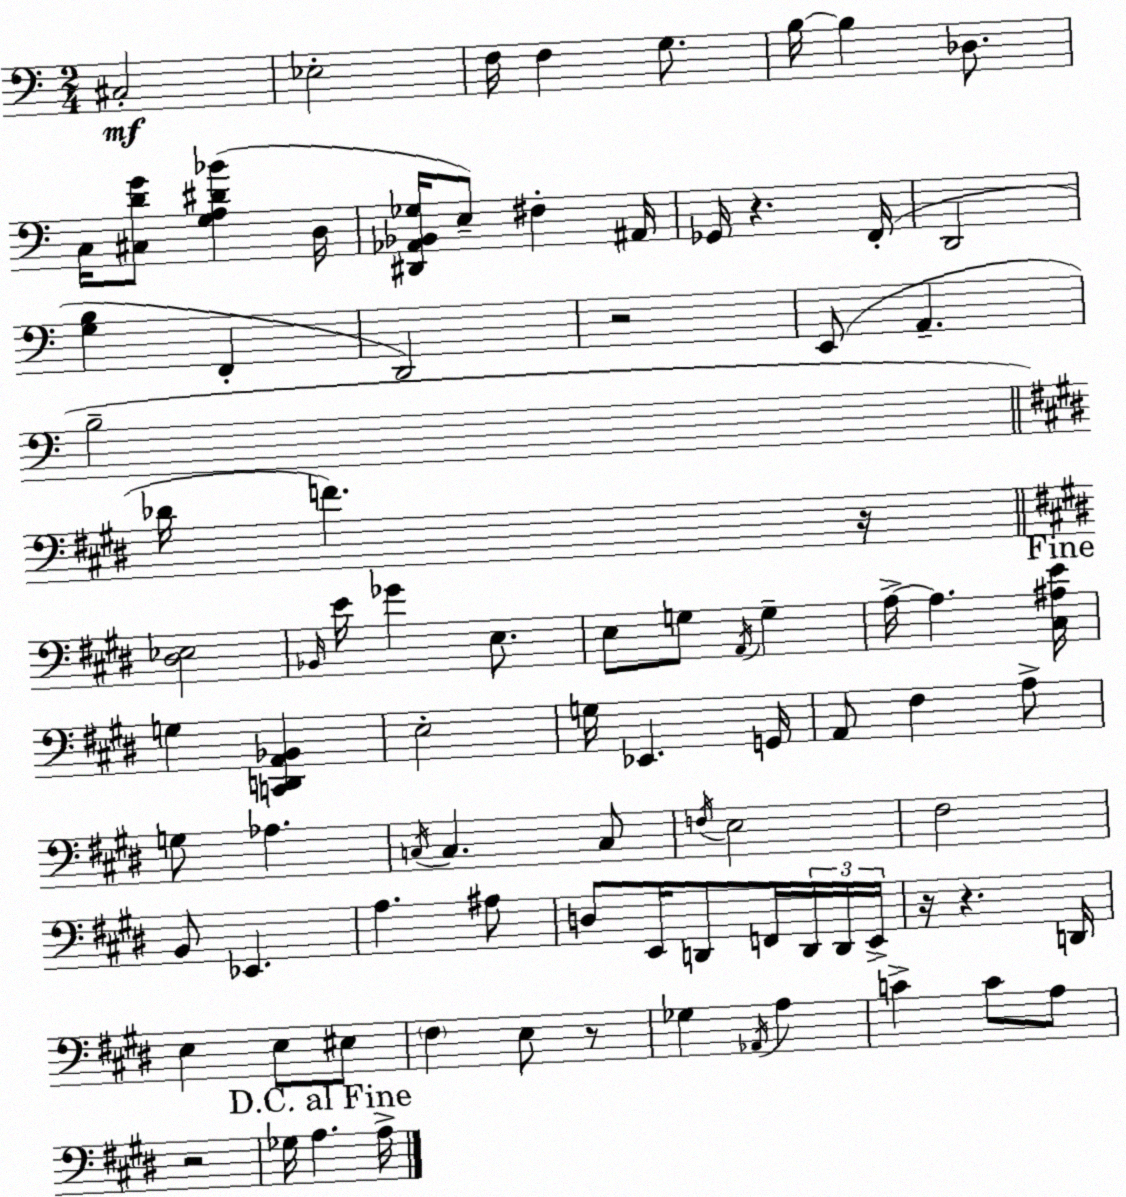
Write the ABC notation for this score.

X:1
T:
M:2/4
L:1/8
K:C clef=bass
!mf!.^C,4 | ._E,4 | F,/2 F,2 G,3/2 | B,/2- B,2 _D,3/2 |
C,/2 [^C,DG] ([G,A,^D_B]2 =D,/2 | [^D,,_A,,_B,,_G,]/2 !tenuto!E,) .^F,2 ^A,,/2 | _G,,/2 z3 (.F,,/2 | D,,4 |
[G,B,]2 .F,,2 | D,,4) | z4 | (E,, !tenuto!A,,3 |
!tenuto!B,4 ||
K:E clef=bass
_D/2 =F3) z/2 ||
K:E clef=bass
[D,_E,]4 | {_B,,/2} E/2 _G2 E,3/2 | E, =G, {/A,,/2} !tenuto!=G,2 | !accent!A,/2- A,3 [C,^A,E]/2 "^Fine"|
=G,2 [=C,,=D,,A,,_B,,]2 | .E,4 | =G,/2 _E,,3 =G,,/2 | A,, F,2 !accent!A, |
=G, _A,3 | {/=C,/2} =C,3 =C, | {/=F,/2} E,4 | F,4 |
B,, _E,,3 | A,3 ^A, | =D, E,,/2 =D,, =F,,/2 (3=D,,/2 =D,,/2 !accent!E,,/2 | z/2 z3 =D,,/2 |
E,2 E, ^E, | F,2 E, z | _G,2 {/_A,,/2} =A,2 | !accent!=C2 =C A, |
z4 | _G,/2 A,3 !accent!A,/2 "^D.C. al Fine"|]